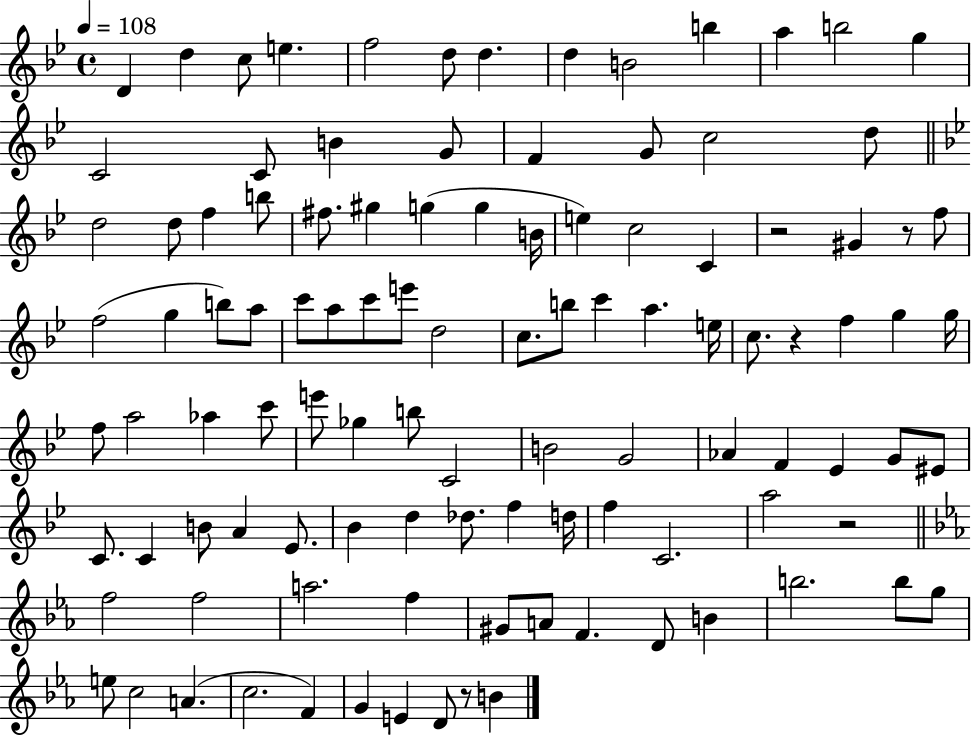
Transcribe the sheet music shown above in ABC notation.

X:1
T:
M:C
L:1/8
Q:1/4=108
K:Bb
D2 d2 c =e3 | f4 d d3 | d2 =B4 =b2 | a2 =b4 g2 |
C4 C =B2 G | F2 G c4 d ||
K:Bb
d4 d f2 =b | ^f3/2 ^g2 (=g2 =g2 =B/2 | =e2) c4 C2 | z4 ^G2 z f |
(f4 g2 =b) a | c' a c' =e' d4 | c3/2 =b c'2 a3 =e/2 | c3/2 z2 f2 g2 g/2 |
f a4 _a2 c' | =e' _g2 =b C4 | =B4 G4 | _A2 F2 E2 G ^E |
C3/2 C2 =B A2 E3/2 | B2 d2 _d3/2 f2 =d/2 | f2 C6 | a4 z4 ||
K:Cm
f4 f4 | =a6 f2 | ^G =A F3 D =B2 | =b6 =b g |
=e c4 (=A3 | c6 F2) | G2 =E2 D z =B2 |]